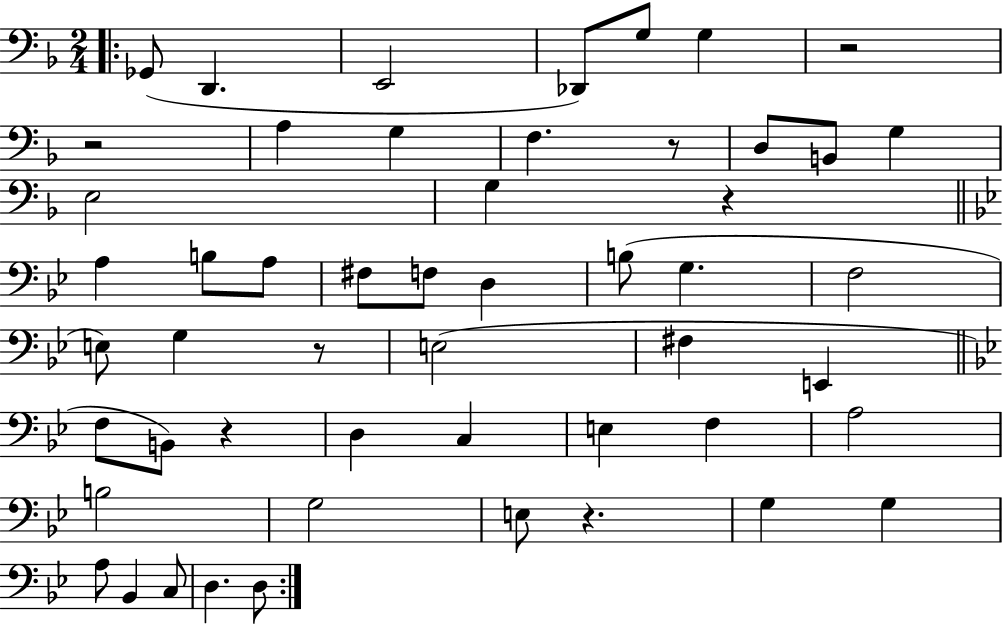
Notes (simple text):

Gb2/e D2/q. E2/h Db2/e G3/e G3/q R/h R/h A3/q G3/q F3/q. R/e D3/e B2/e G3/q E3/h G3/q R/q A3/q B3/e A3/e F#3/e F3/e D3/q B3/e G3/q. F3/h E3/e G3/q R/e E3/h F#3/q E2/q F3/e B2/e R/q D3/q C3/q E3/q F3/q A3/h B3/h G3/h E3/e R/q. G3/q G3/q A3/e Bb2/q C3/e D3/q. D3/e